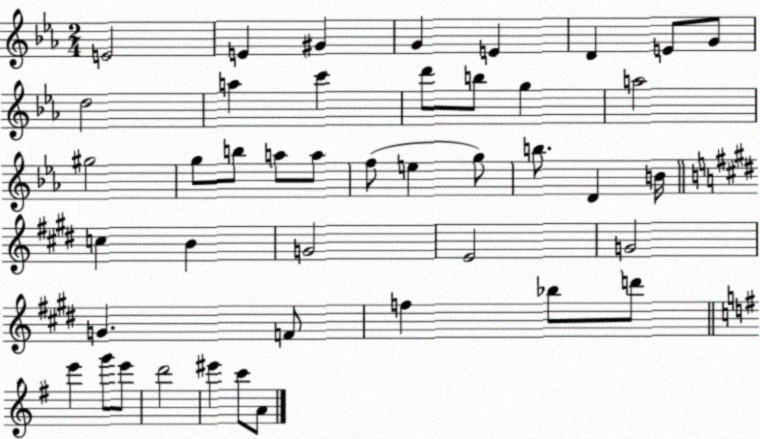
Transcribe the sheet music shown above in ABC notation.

X:1
T:
M:2/4
L:1/8
K:Eb
=E4 | =E2 ^G2 | G2 =E2 | D2 =E G |
d4 | =a2 c'2 | d' =b g2 | =a4 |
^g4 | g =b =a =a | (f =e2 g) | =b3/2 D2 =B/2 ||
K:E
=c2 B2 | =G4 | E4 | =G4 |
=G3 =F | =f2 _b =d' ||
K:G
e'2 g' e' | d'4 | ^e'2 c' A |]